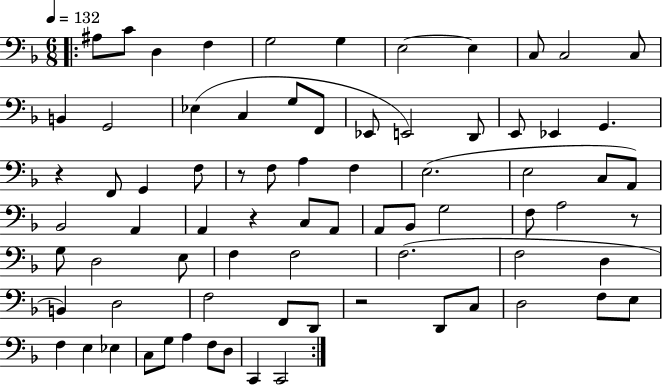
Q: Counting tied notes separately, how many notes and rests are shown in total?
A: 76